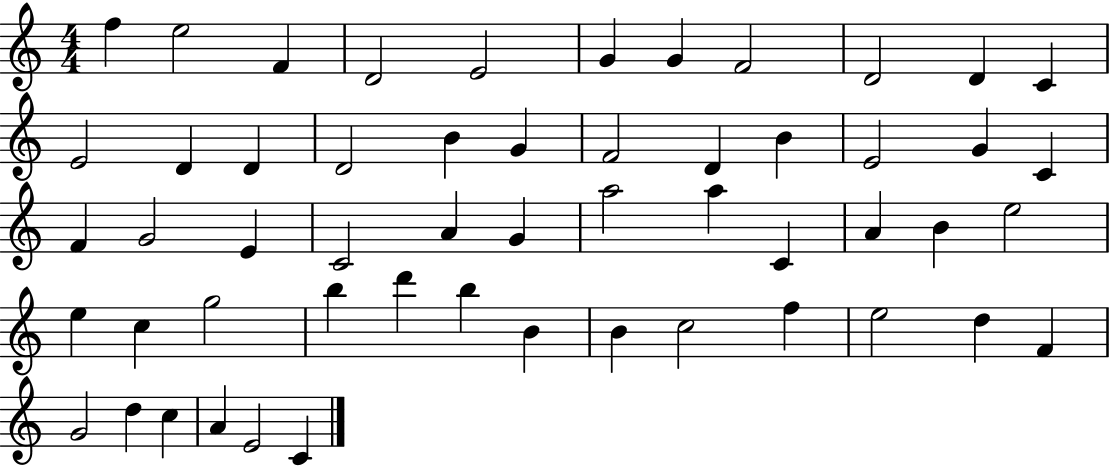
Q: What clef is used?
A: treble